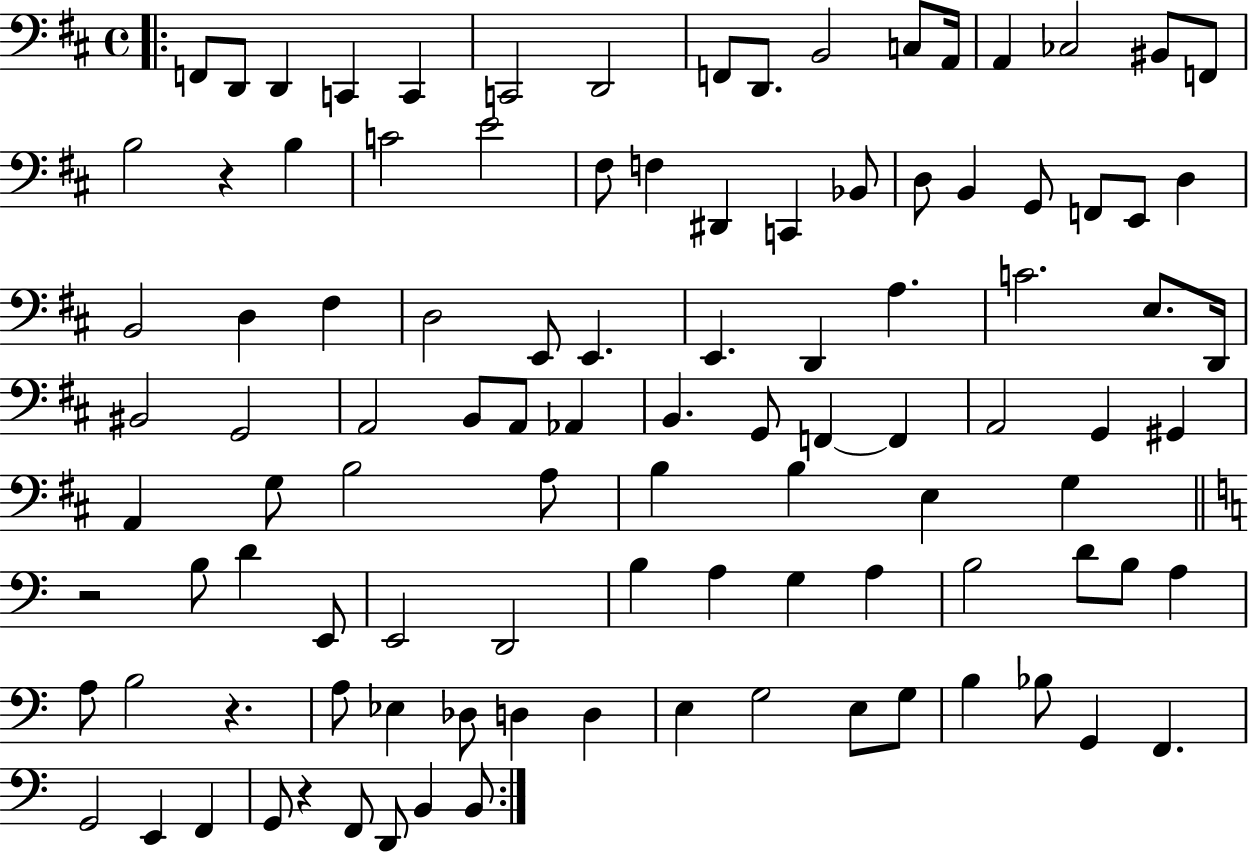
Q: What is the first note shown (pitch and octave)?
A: F2